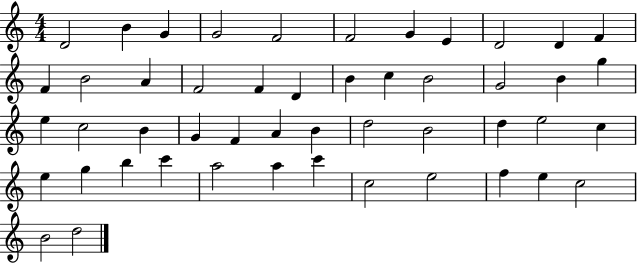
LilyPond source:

{
  \clef treble
  \numericTimeSignature
  \time 4/4
  \key c \major
  d'2 b'4 g'4 | g'2 f'2 | f'2 g'4 e'4 | d'2 d'4 f'4 | \break f'4 b'2 a'4 | f'2 f'4 d'4 | b'4 c''4 b'2 | g'2 b'4 g''4 | \break e''4 c''2 b'4 | g'4 f'4 a'4 b'4 | d''2 b'2 | d''4 e''2 c''4 | \break e''4 g''4 b''4 c'''4 | a''2 a''4 c'''4 | c''2 e''2 | f''4 e''4 c''2 | \break b'2 d''2 | \bar "|."
}